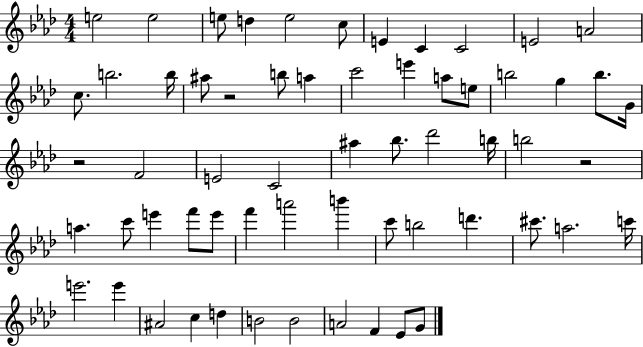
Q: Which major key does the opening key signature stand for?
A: Ab major